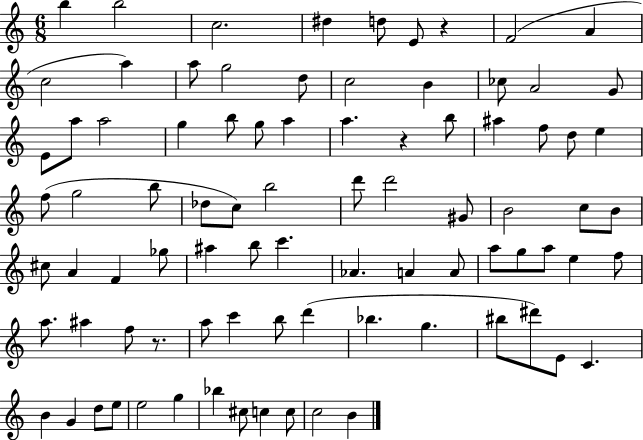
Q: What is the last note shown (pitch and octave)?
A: B4